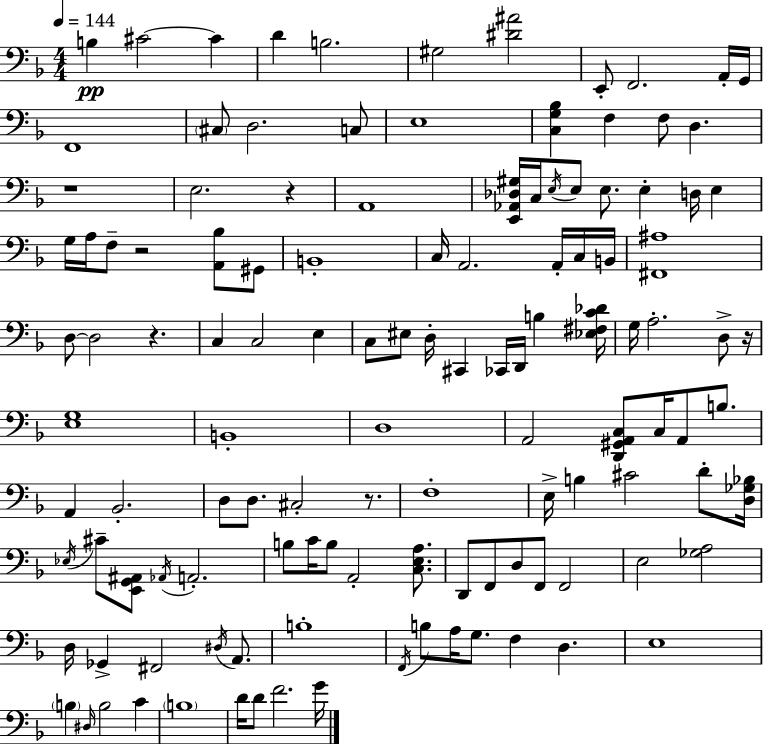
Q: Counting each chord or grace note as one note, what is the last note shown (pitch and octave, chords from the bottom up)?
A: G4